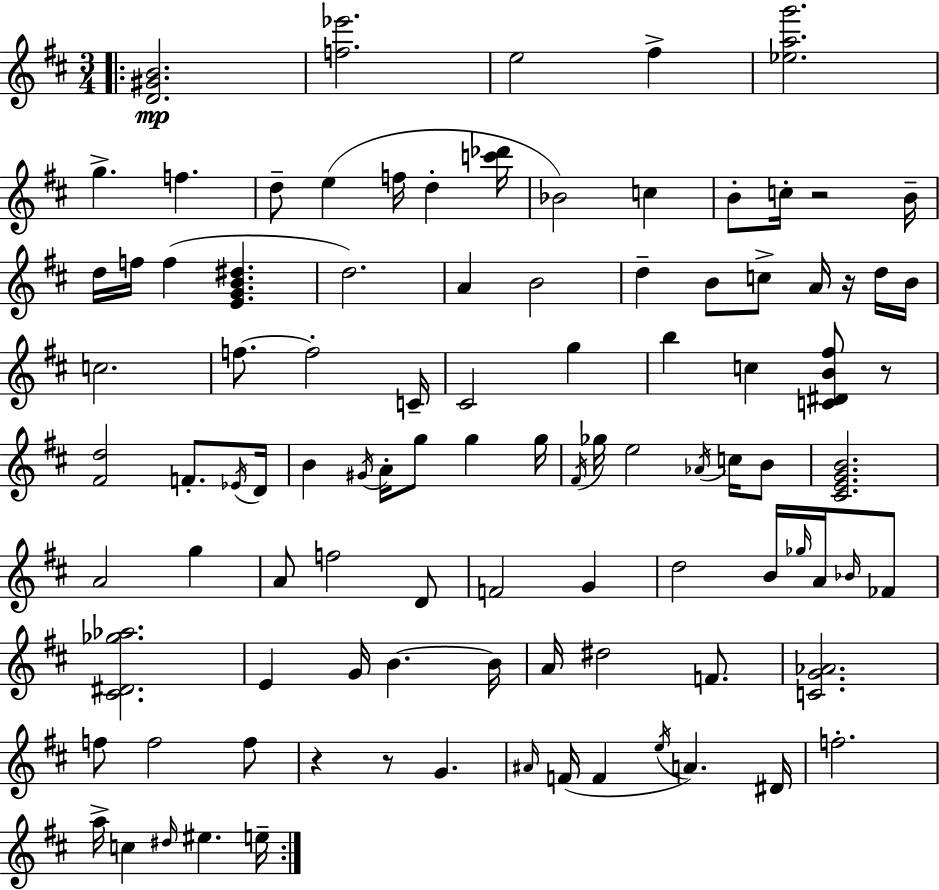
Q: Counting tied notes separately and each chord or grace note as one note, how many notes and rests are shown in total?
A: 99